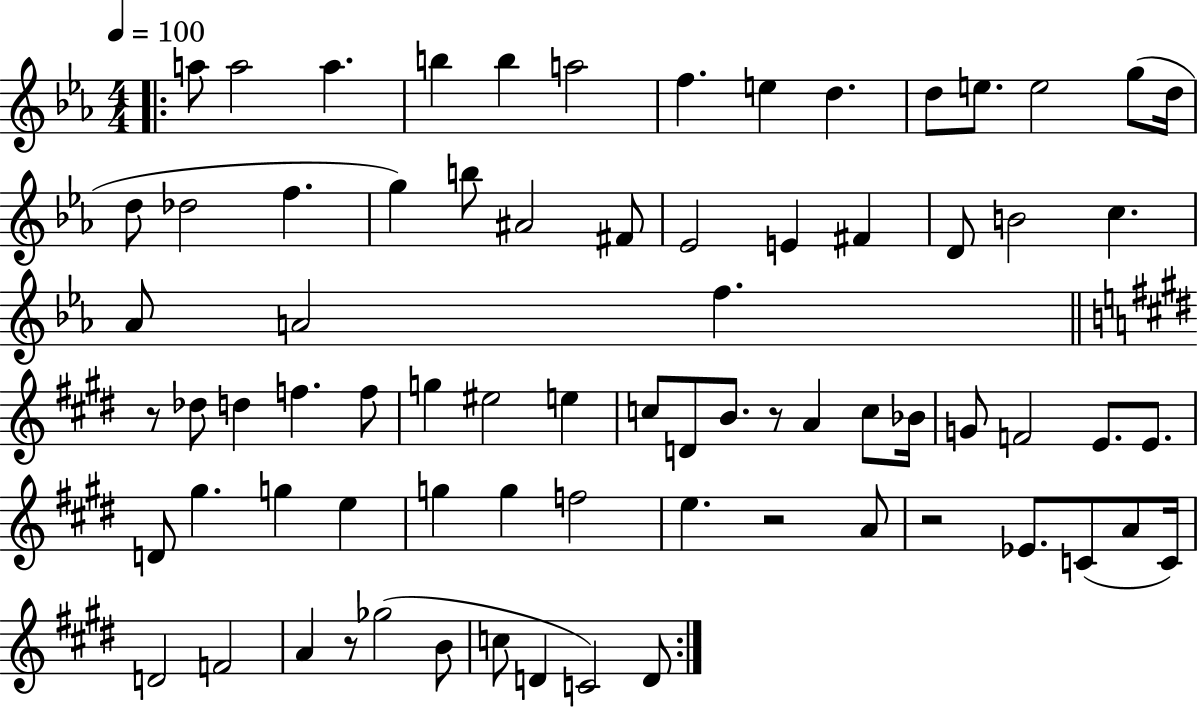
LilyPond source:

{
  \clef treble
  \numericTimeSignature
  \time 4/4
  \key ees \major
  \tempo 4 = 100
  \repeat volta 2 { \bar ".|:" a''8 a''2 a''4. | b''4 b''4 a''2 | f''4. e''4 d''4. | d''8 e''8. e''2 g''8( d''16 | \break d''8 des''2 f''4. | g''4) b''8 ais'2 fis'8 | ees'2 e'4 fis'4 | d'8 b'2 c''4. | \break aes'8 a'2 f''4. | \bar "||" \break \key e \major r8 des''8 d''4 f''4. f''8 | g''4 eis''2 e''4 | c''8 d'8 b'8. r8 a'4 c''8 bes'16 | g'8 f'2 e'8. e'8. | \break d'8 gis''4. g''4 e''4 | g''4 g''4 f''2 | e''4. r2 a'8 | r2 ees'8. c'8( a'8 c'16) | \break d'2 f'2 | a'4 r8 ges''2( b'8 | c''8 d'4 c'2) d'8 | }
}